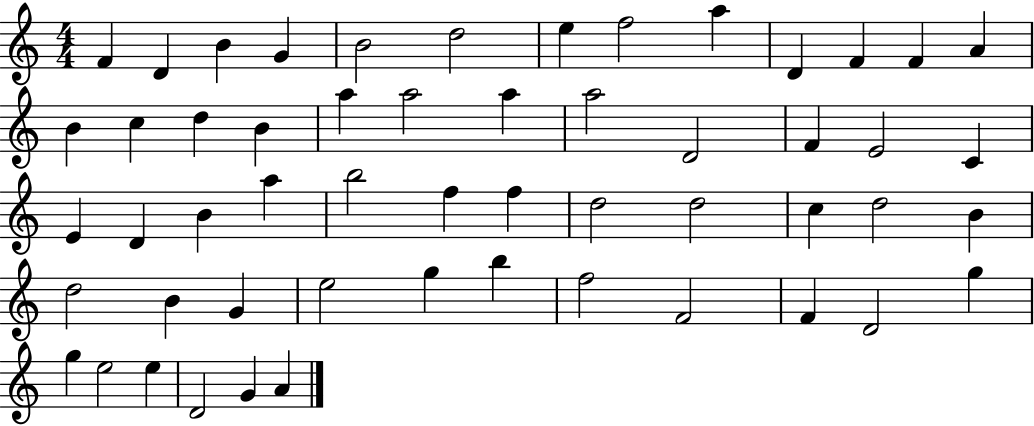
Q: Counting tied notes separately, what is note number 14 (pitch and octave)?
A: B4